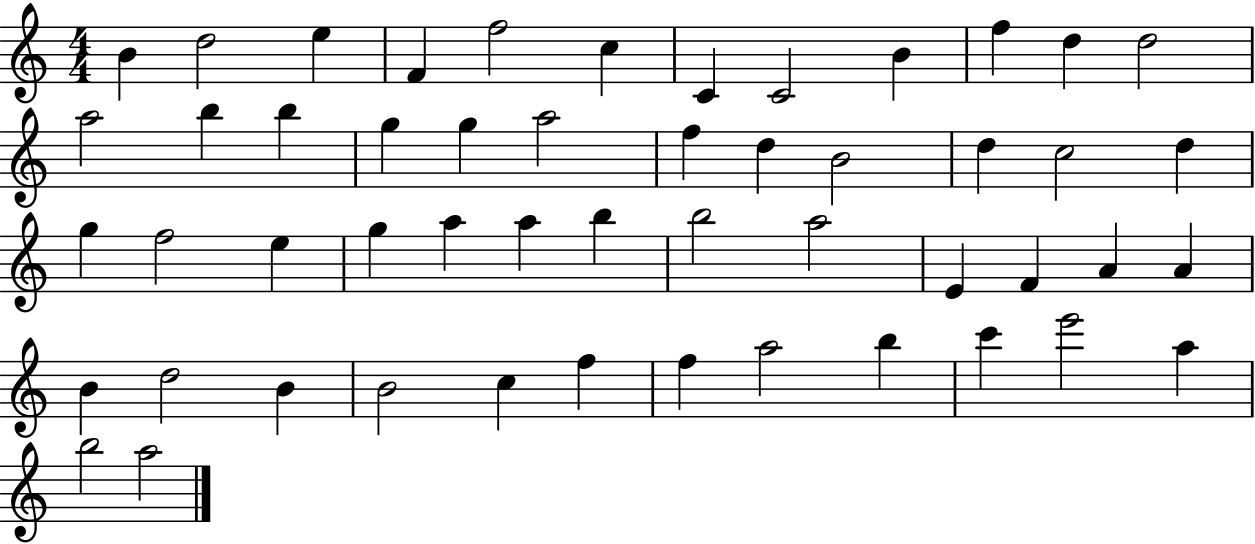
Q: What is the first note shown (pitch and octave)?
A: B4